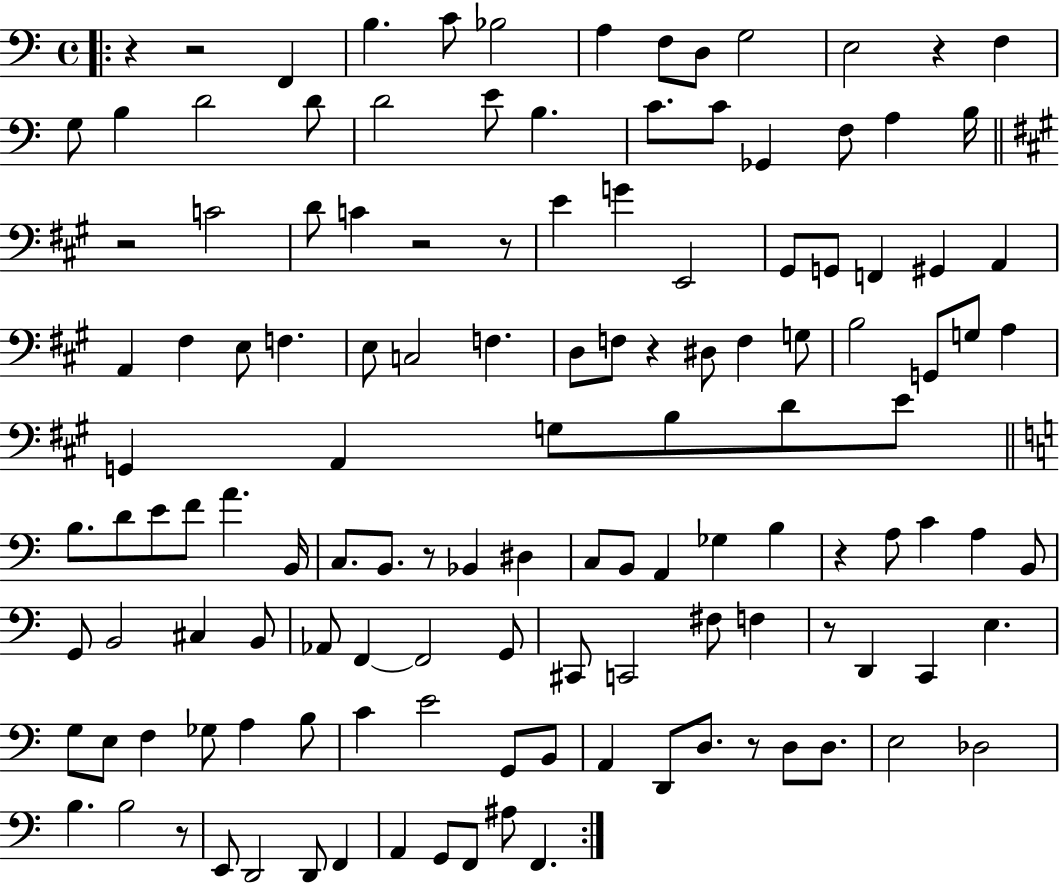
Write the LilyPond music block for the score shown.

{
  \clef bass
  \time 4/4
  \defaultTimeSignature
  \key c \major
  \repeat volta 2 { \bar ".|:" r4 r2 f,4 | b4. c'8 bes2 | a4 f8 d8 g2 | e2 r4 f4 | \break g8 b4 d'2 d'8 | d'2 e'8 b4. | c'8. c'8 ges,4 f8 a4 b16 | \bar "||" \break \key a \major r2 c'2 | d'8 c'4 r2 r8 | e'4 g'4 e,2 | gis,8 g,8 f,4 gis,4 a,4 | \break a,4 fis4 e8 f4. | e8 c2 f4. | d8 f8 r4 dis8 f4 g8 | b2 g,8 g8 a4 | \break g,4 a,4 g8 b8 d'8 e'8 | \bar "||" \break \key c \major b8. d'8 e'8 f'8 a'4. b,16 | c8. b,8. r8 bes,4 dis4 | c8 b,8 a,4 ges4 b4 | r4 a8 c'4 a4 b,8 | \break g,8 b,2 cis4 b,8 | aes,8 f,4~ f,2 g,8 | cis,8 c,2 fis8 f4 | r8 d,4 c,4 e4. | \break g8 e8 f4 ges8 a4 b8 | c'4 e'2 g,8 b,8 | a,4 d,8 d8. r8 d8 d8. | e2 des2 | \break b4. b2 r8 | e,8 d,2 d,8 f,4 | a,4 g,8 f,8 ais8 f,4. | }
}